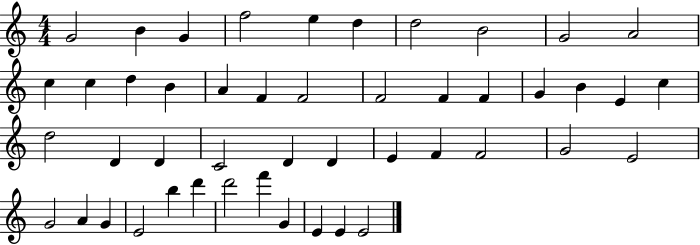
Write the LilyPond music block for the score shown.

{
  \clef treble
  \numericTimeSignature
  \time 4/4
  \key c \major
  g'2 b'4 g'4 | f''2 e''4 d''4 | d''2 b'2 | g'2 a'2 | \break c''4 c''4 d''4 b'4 | a'4 f'4 f'2 | f'2 f'4 f'4 | g'4 b'4 e'4 c''4 | \break d''2 d'4 d'4 | c'2 d'4 d'4 | e'4 f'4 f'2 | g'2 e'2 | \break g'2 a'4 g'4 | e'2 b''4 d'''4 | d'''2 f'''4 g'4 | e'4 e'4 e'2 | \break \bar "|."
}